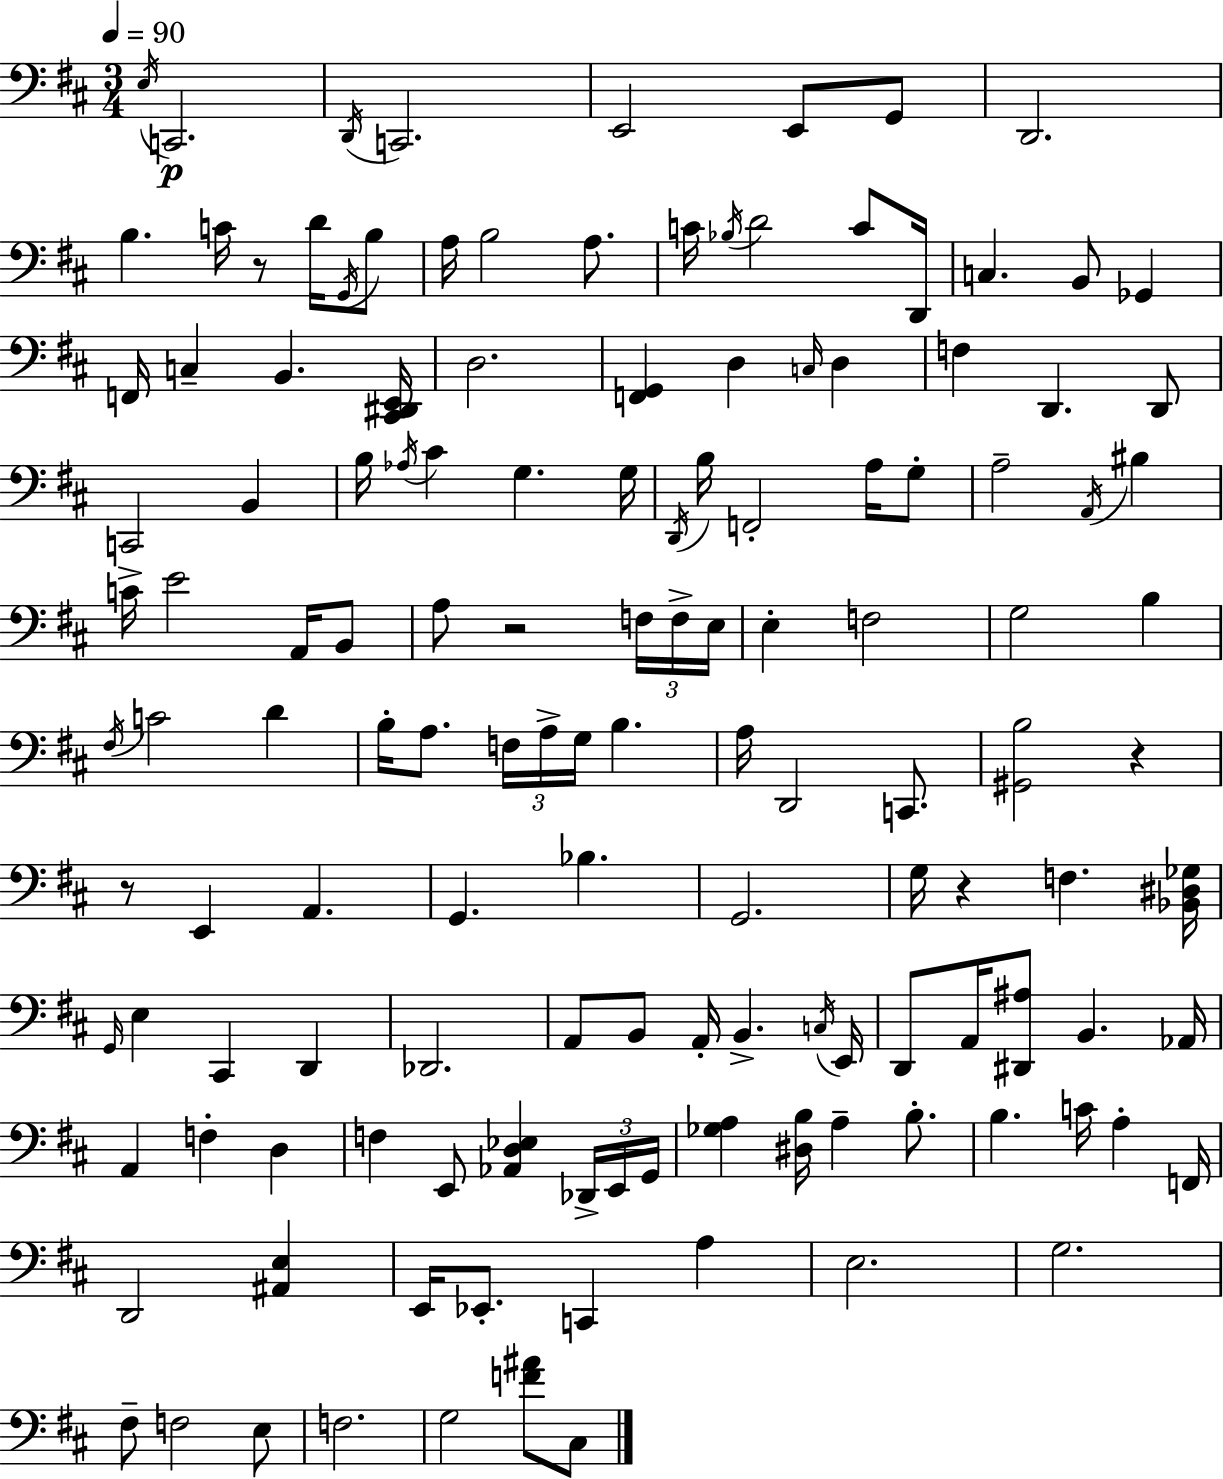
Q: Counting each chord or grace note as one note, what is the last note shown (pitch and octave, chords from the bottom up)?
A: C#3